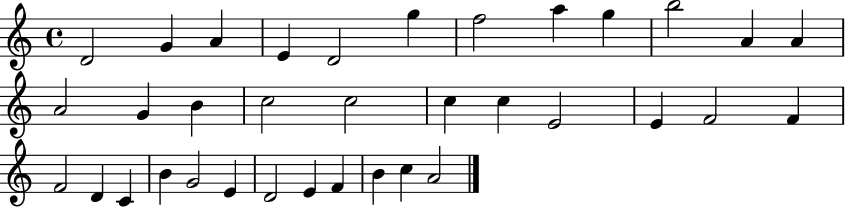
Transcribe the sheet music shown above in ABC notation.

X:1
T:
M:C
L:1/8
K:C
D4 G2 A2 | E2 D4 g2 | f4 a2 g2 | b4 A2 A2 |
A4 G2 B2 | c4 c4 | c2 c2 E4 | E2 F4 F2 |
F4 D2 C2 | B2 G4 E2 | D4 E2 F2 | B2 c2 A4 |]